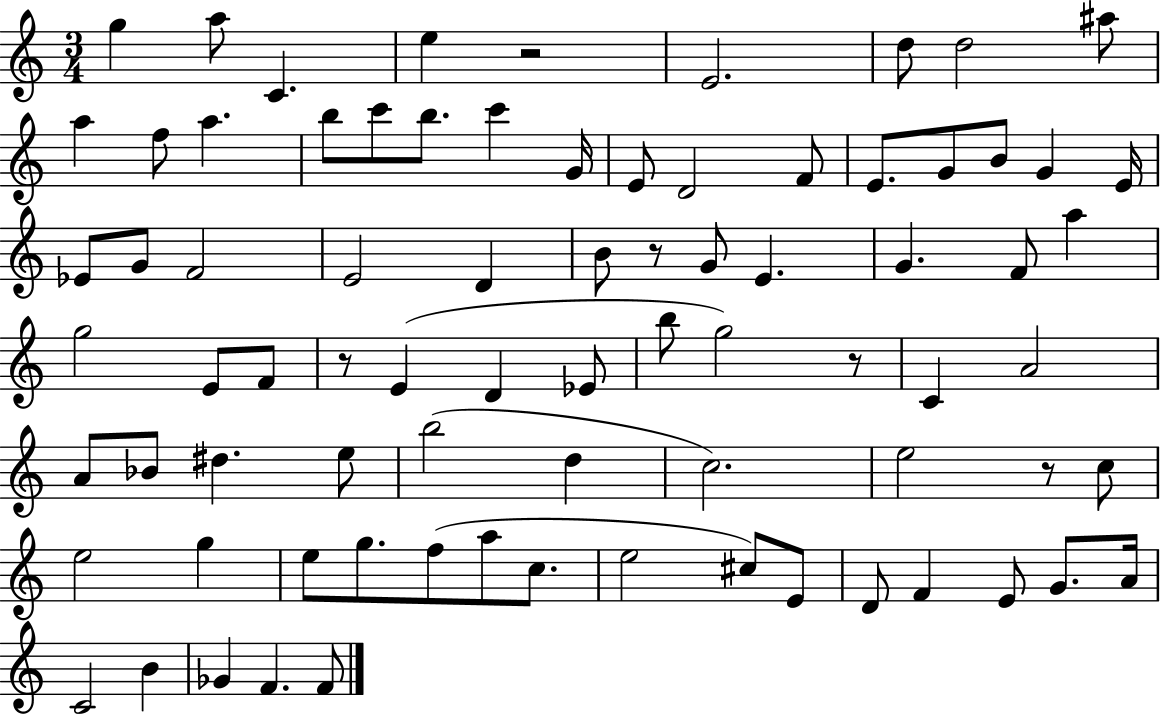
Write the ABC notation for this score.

X:1
T:
M:3/4
L:1/8
K:C
g2 a C3 | e2 z4 | E6 | d d4 ^a |
a2 f a3 | b c' b3/2 c'2 G/2 | E D4 F | E3/2 G B G2 E/2 |
_E G F4 | E4 D2 | B z G E3 | G3 F a2 |
g4 E F | z (E2 D2 _E | b g4) z | C2 A4 |
A _B ^d3 e | (b4 d2 | c6) | e4 z c |
e4 g2 | e g3/2 (f a c3/2 | e4 ^c) E | D F2 E G3/2 A/2 |
C4 B2 | _G2 F3 F |]